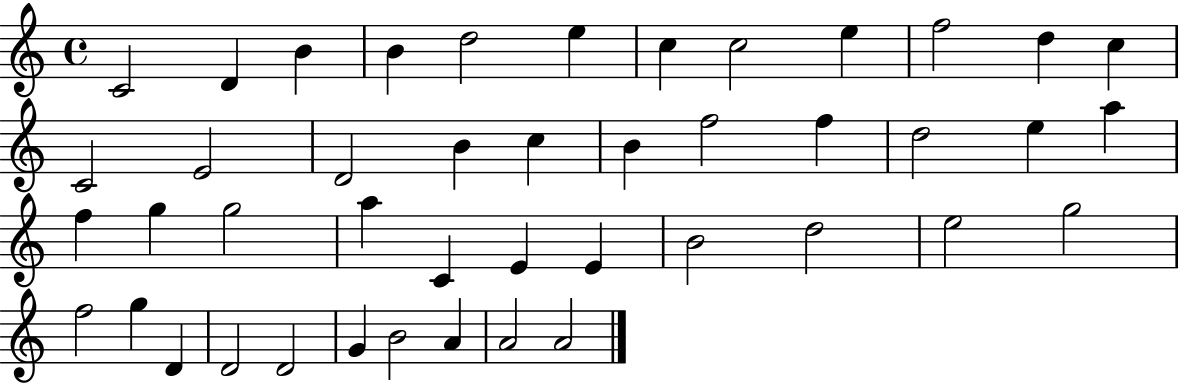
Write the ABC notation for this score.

X:1
T:
M:C
L:1/8
K:C
C4 D2 B2 | B2 d4 e2 | c2 c4 e2 | f4 d2 c2 |
C4 E4 | D4 B2 c2 | B2 f4 f2 | d4 e2 a2 |
f2 g2 g4 | a2 C2 E2 E2 | B4 d4 | e4 g4 |
f4 g2 D2 | D4 D4 | G2 B4 A2 | A4 A4 |]